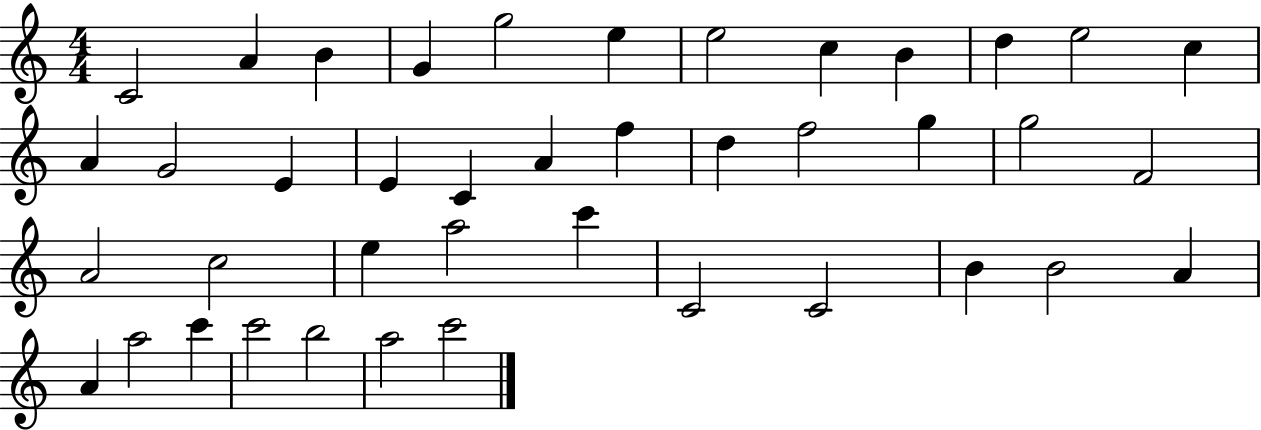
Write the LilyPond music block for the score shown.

{
  \clef treble
  \numericTimeSignature
  \time 4/4
  \key c \major
  c'2 a'4 b'4 | g'4 g''2 e''4 | e''2 c''4 b'4 | d''4 e''2 c''4 | \break a'4 g'2 e'4 | e'4 c'4 a'4 f''4 | d''4 f''2 g''4 | g''2 f'2 | \break a'2 c''2 | e''4 a''2 c'''4 | c'2 c'2 | b'4 b'2 a'4 | \break a'4 a''2 c'''4 | c'''2 b''2 | a''2 c'''2 | \bar "|."
}